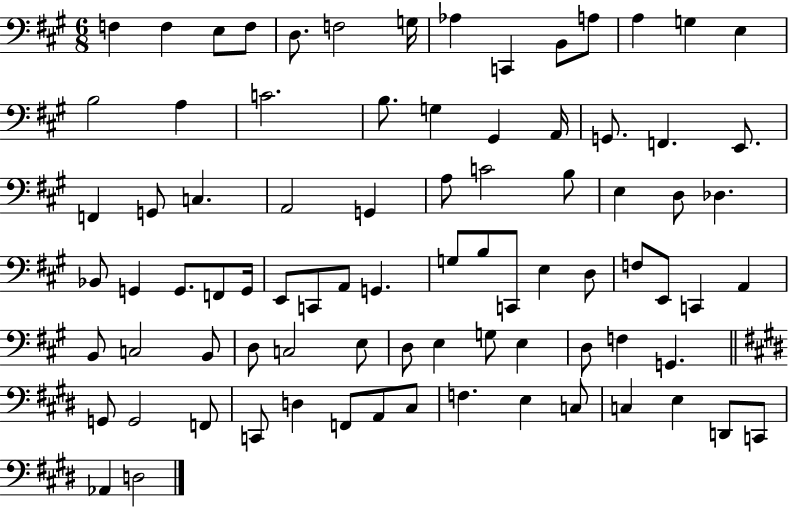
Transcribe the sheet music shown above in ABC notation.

X:1
T:
M:6/8
L:1/8
K:A clef=bass
=F,2 =F,2 E, =F, | D,3/2 =F,4 =G,/2 | _A,2 =C,,2 B,, =A, | A,2 =G,2 E,2 |
B,4 A,2 | =C6 | B,3/2 =G,2 ^G,,2 A,,/2 | =G,,3/2 =F,,3 E,,3/2 |
=F,,2 =G,, =C,3 | A,,4 =G,,2 | A, =C4 B, | E,2 D, _D,3 |
_B,, =G,,2 =G,,3/2 =F,, =G,,/2 | E,, =C,, A,, =G,,3 | =G, B, =C,, E,2 D, | =F, E,, =C,,2 A,,2 |
B,, =C,4 B,, | D, =C,4 E, | D, E,2 =G, E,2 | D, =F,2 =G,,3 ||
K:E clef=bass
=G,, =G,,4 =F,, | =C,, =D,2 =F,, A,, ^C, | =F,3 E,2 =C, | =C,2 E,2 =D,, =C,, |
_A,,2 =D,4 |]